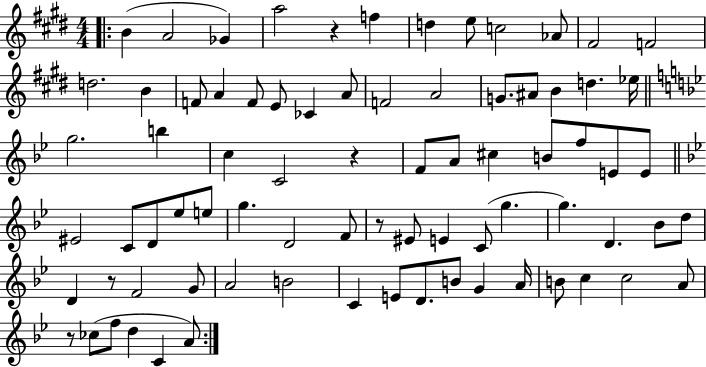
{
  \clef treble
  \numericTimeSignature
  \time 4/4
  \key e \major
  \repeat volta 2 { \bar ".|:" b'4( a'2 ges'4) | a''2 r4 f''4 | d''4 e''8 c''2 aes'8 | fis'2 f'2 | \break d''2. b'4 | f'8 a'4 f'8 e'8 ces'4 a'8 | f'2 a'2 | g'8. ais'8 b'4 d''4. ees''16 | \break \bar "||" \break \key g \minor g''2. b''4 | c''4 c'2 r4 | f'8 a'8 cis''4 b'8 f''8 e'8 e'8 | \bar "||" \break \key bes \major eis'2 c'8 d'8 ees''8 e''8 | g''4. d'2 f'8 | r8 eis'8 e'4 c'8( g''4. | g''4.) d'4. bes'8 d''8 | \break d'4 r8 f'2 g'8 | a'2 b'2 | c'4 e'8 d'8. b'8 g'4 a'16 | b'8 c''4 c''2 a'8 | \break r8 ces''8( f''8 d''4 c'4 a'8) | }
}